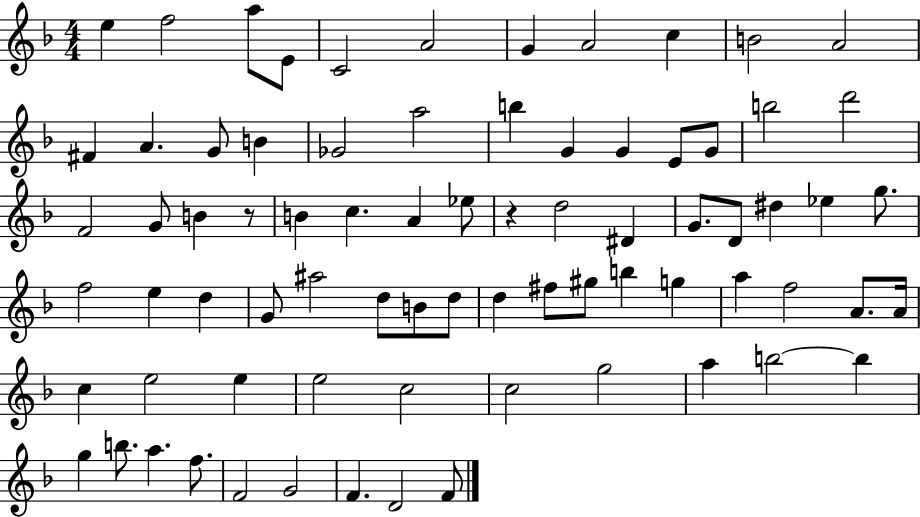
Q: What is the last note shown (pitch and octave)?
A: F4